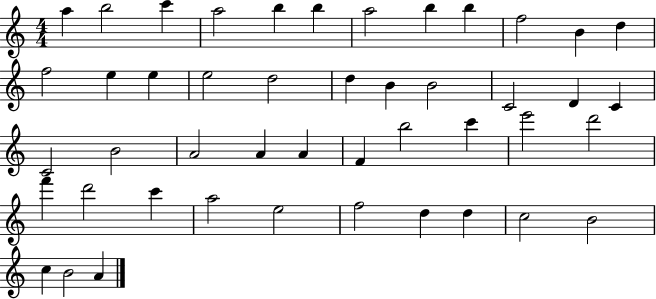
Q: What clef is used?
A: treble